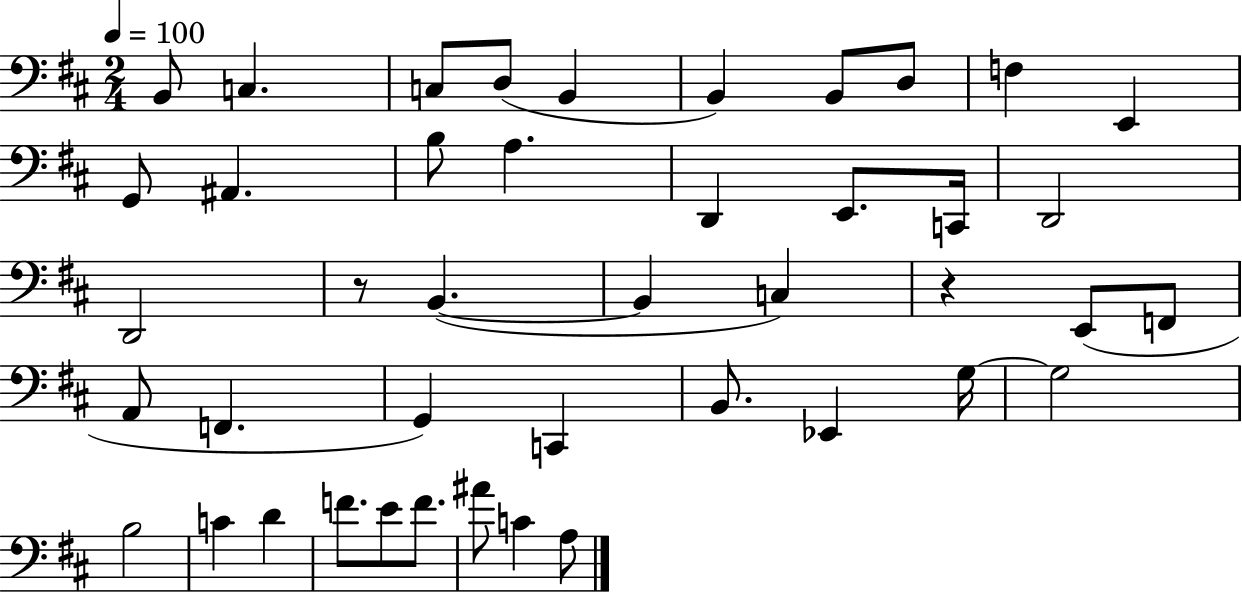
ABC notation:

X:1
T:
M:2/4
L:1/8
Q:1/4=100
K:D clef=bass
B,, =C,3 | =C, (D, B,,2 | B,,2) B,, D, | =F,2 E,,2 |
G,, ^A,,3 | B, A,3 | D,,2 E,,3/2 =C,,/2 | D,,4 |
D,,4 | z (B,,3- | B,,2 =C,2) | z2 (E,, =F,, |
A,, =F,,3 | G,,2) =C,,2 | B,,3/2 _E,,2 G,/2- | G,4 |
B,4 | =C2 D2 | =F3/2 E =F3/2 | ^A =C2 =A, |]